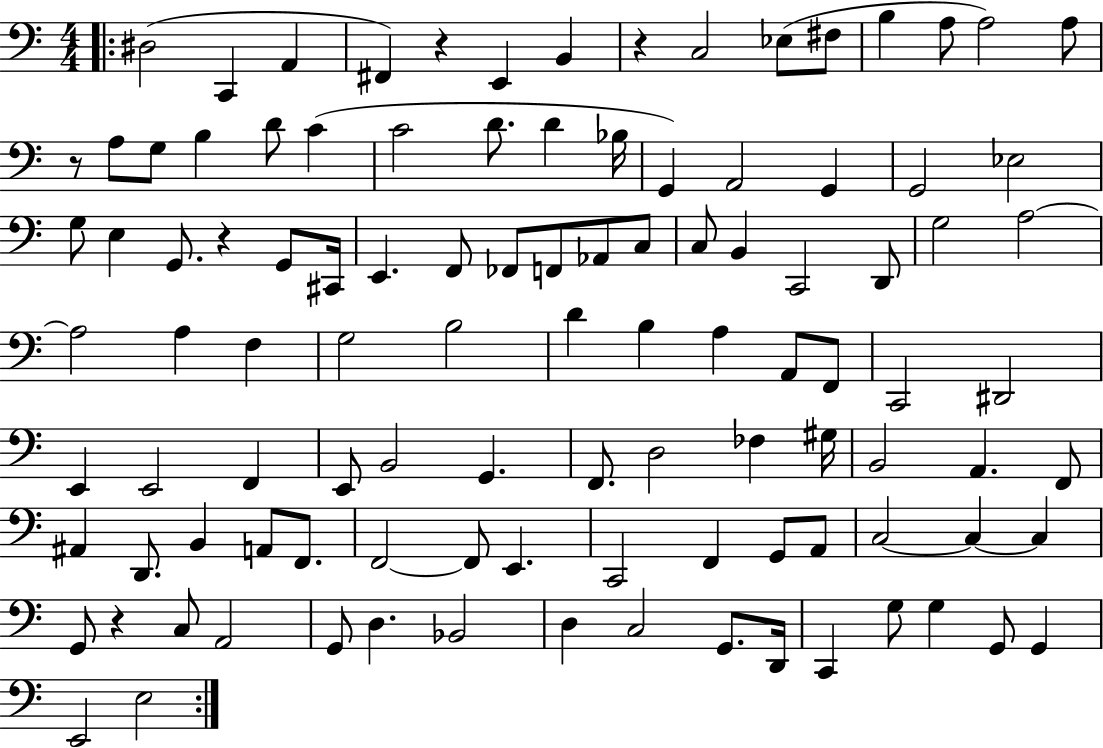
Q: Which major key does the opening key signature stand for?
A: C major